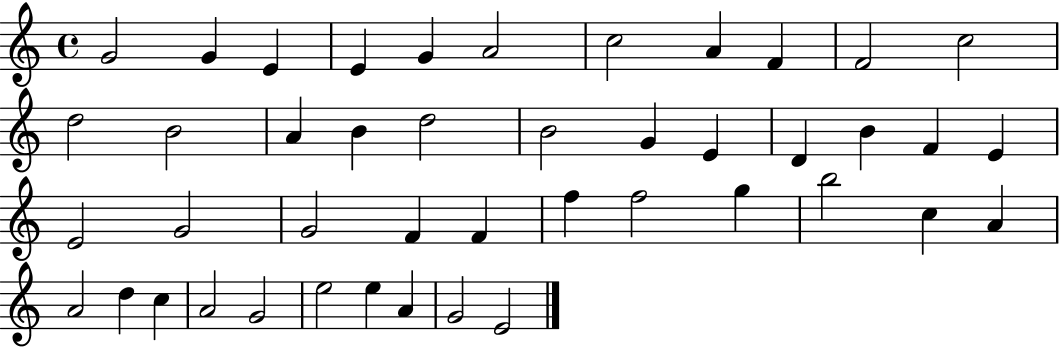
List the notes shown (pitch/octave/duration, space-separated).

G4/h G4/q E4/q E4/q G4/q A4/h C5/h A4/q F4/q F4/h C5/h D5/h B4/h A4/q B4/q D5/h B4/h G4/q E4/q D4/q B4/q F4/q E4/q E4/h G4/h G4/h F4/q F4/q F5/q F5/h G5/q B5/h C5/q A4/q A4/h D5/q C5/q A4/h G4/h E5/h E5/q A4/q G4/h E4/h